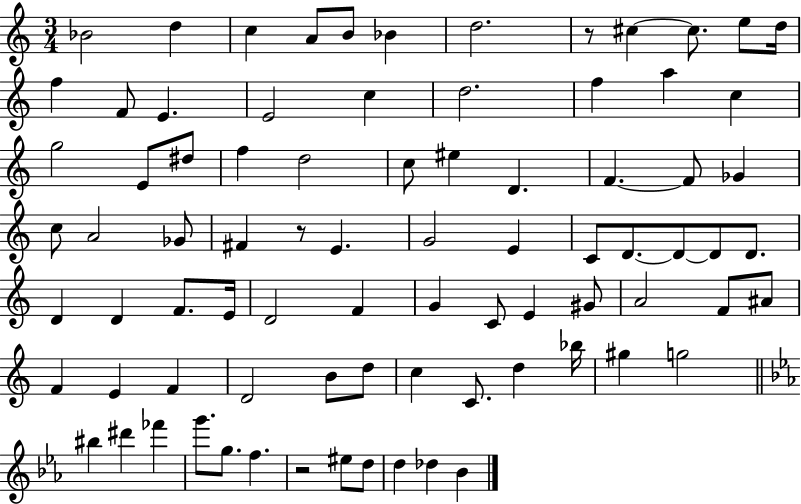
{
  \clef treble
  \numericTimeSignature
  \time 3/4
  \key c \major
  bes'2 d''4 | c''4 a'8 b'8 bes'4 | d''2. | r8 cis''4~ cis''8. e''8 d''16 | \break f''4 f'8 e'4. | e'2 c''4 | d''2. | f''4 a''4 c''4 | \break g''2 e'8 dis''8 | f''4 d''2 | c''8 eis''4 d'4. | f'4.~ f'8 ges'4 | \break c''8 a'2 ges'8 | fis'4 r8 e'4. | g'2 e'4 | c'8 d'8.~ d'8~ d'8 d'8. | \break d'4 d'4 f'8. e'16 | d'2 f'4 | g'4 c'8 e'4 gis'8 | a'2 f'8 ais'8 | \break f'4 e'4 f'4 | d'2 b'8 d''8 | c''4 c'8. d''4 bes''16 | gis''4 g''2 | \break \bar "||" \break \key ees \major bis''4 dis'''4 fes'''4 | g'''8. g''8. f''4. | r2 eis''8 d''8 | d''4 des''4 bes'4 | \break \bar "|."
}